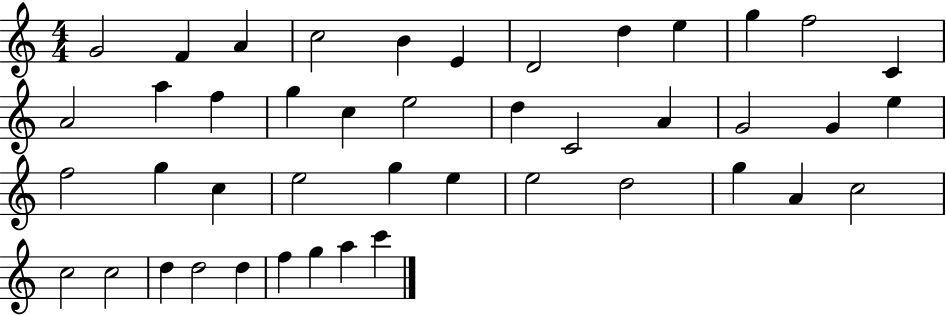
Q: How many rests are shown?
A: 0